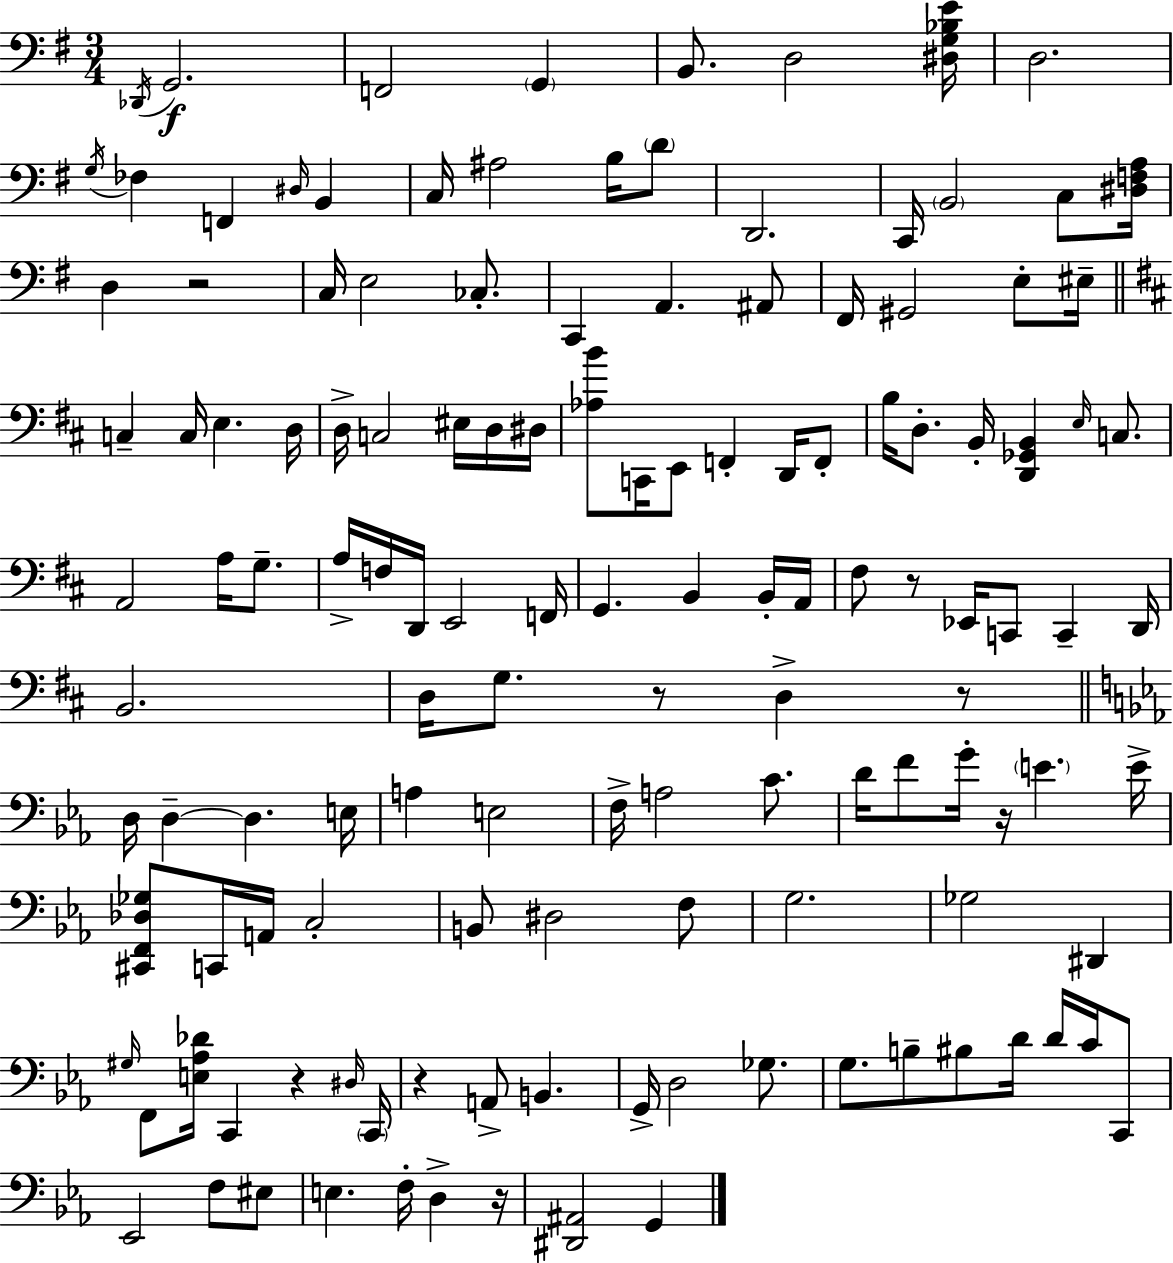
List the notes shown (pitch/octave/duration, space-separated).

{Db2/s} G2/h. F2/h G2/q B2/e. D3/h [D#3,G3,Bb3,E4]/s D3/h. {G3/s} Fb3/q F2/q {D#3/s} B2/q C3/s A#3/h B3/s D4/e D2/h. C2/s B2/h C3/e [D#3,F3,A3]/s D3/q R/h C3/s E3/h Cb3/e. C2/q A2/q. A#2/e F#2/s G#2/h E3/e E#3/s C3/q C3/s E3/q. D3/s D3/s C3/h E#3/s D3/s D#3/s [Ab3,B4]/e C2/s E2/e F2/q D2/s F2/e B3/s D3/e. B2/s [D2,Gb2,B2]/q {E3/s} C3/e. A2/h A3/s G3/e. A3/s F3/s D2/s E2/h F2/s G2/q. B2/q B2/s A2/s F#3/e R/e Eb2/s C2/e C2/q D2/s B2/h. D3/s G3/e. R/e D3/q R/e D3/s D3/q D3/q. E3/s A3/q E3/h F3/s A3/h C4/e. D4/s F4/e G4/s R/s E4/q. E4/s [C#2,F2,Db3,Gb3]/e C2/s A2/s C3/h B2/e D#3/h F3/e G3/h. Gb3/h D#2/q {G#3/s} F2/e [E3,Ab3,Db4]/s C2/q R/q {D#3/s} C2/s R/q A2/e B2/q. G2/s D3/h Gb3/e. G3/e. B3/e B#3/e D4/s D4/s C4/s C2/e Eb2/h F3/e E#3/e E3/q. F3/s D3/q R/s [D#2,A#2]/h G2/q